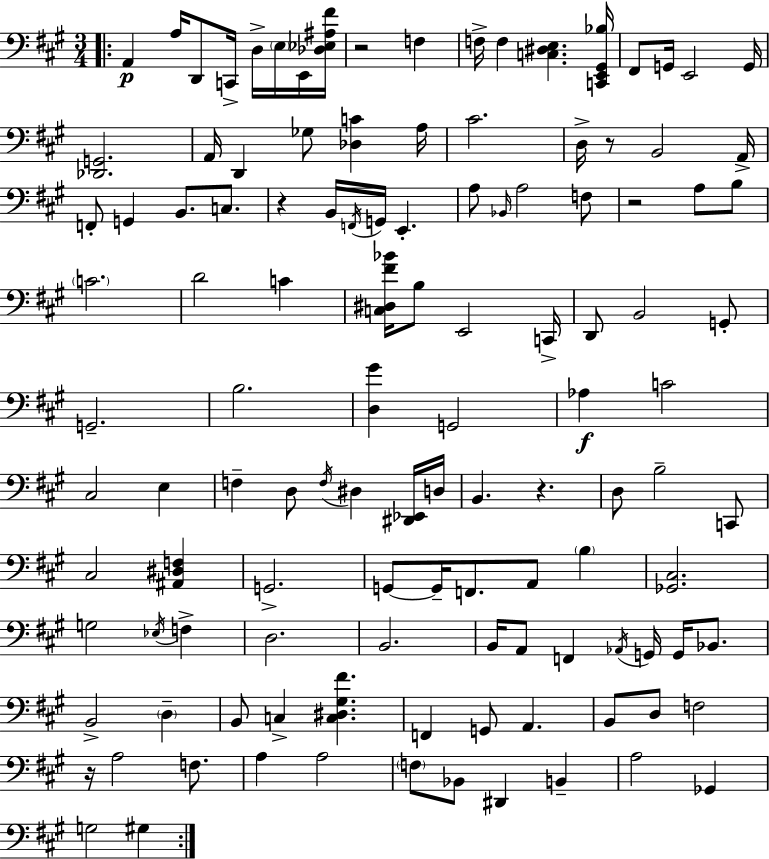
X:1
T:
M:3/4
L:1/8
K:A clef=bass
|: !p!A,,2 A,/2 D,, !accent!=C,,/2 !accent!D,/2 E,/2 E,,/2 [_D,_E,^A,F]/2 | z4 =F,2 | !accent!=F,/2 =F,2 [=C,^D,E,]3 [=C,,E,,G,,_B,]/2 | F,, =G,,/2 E,,4 =G,,/2 |
[_D,,=G,,]6 | A,,/2 D,,2 _G, [_D,=C]2 A,/2 | C6 | !accent!D,/2 z B,,4 !accent!A,,/2 |
.=F,, =G,,2 B,,3/2 =C,3/2 | z2 B,,/2 {/=F,,/2} =G,,/2 .E,,3 | A, {_B,,/2} A,4 =F, | z4 A, B, |
=C6 | D4 =C2 | [=C,^D,F_B]/2 =B, E,,4 !accent!=C,,/2 | D,, B,,4 .=G,, |
!tenuto!=G,,6 | B,6 | [D,G]2 =G,,4 | !f!_A,2 =C4 |
C,4 E,2 | !tenuto!=F,2 D, {/=F,/2} ^D,2 [^D,,_E,,]/2 =D,/2 | B,,3 z3 | D, !tenuto!B,4 =C,, |
C,4 [^A,,^D,=F,]2 | !accent!=G,,6 | =G,,- !tenuto!=G,,/2 =F,,3/2 A,, B,2 | [_G,,C,]6 |
=G,4 {/_E,/2} !accent!=F,2 | D,6 | B,,6 | B,,/2 A,, =F,,2 {/_A,,/2} =G,,/2 =G,,/2 _B,,3/2 |
!accent!B,,4 !tenuto!D,2 | B,, !accent!=C,2 [=C,^D,G,F]3 | =F,,2 =G,, A,,3 | B,, D, =F,4 |
z/2 A,4 =F,3/2 | A,2 A,4 | =F, _B,, ^D,,2 !tenuto!=B,,2 | A,4 _G,,2 |
=G,4 ^G,2 :|